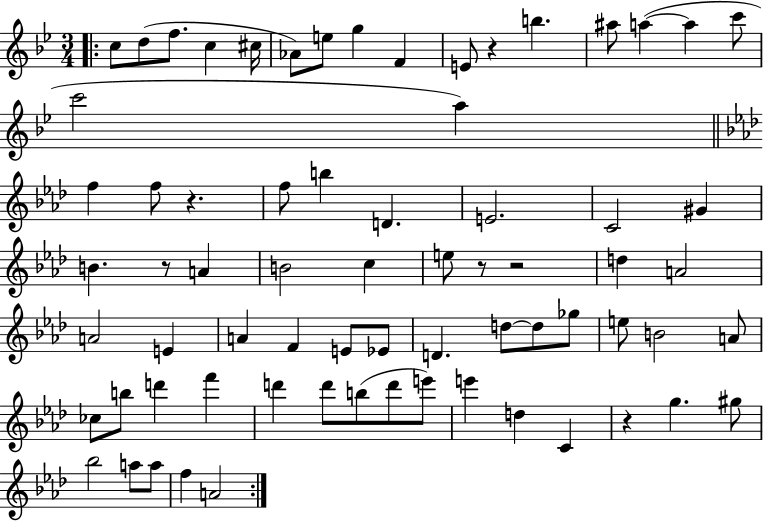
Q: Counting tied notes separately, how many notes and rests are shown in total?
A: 70